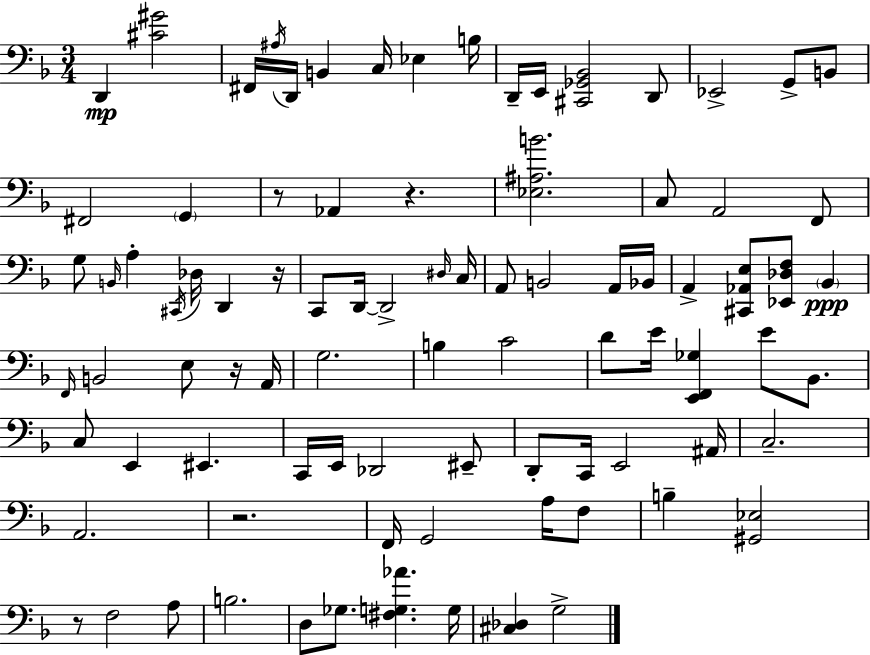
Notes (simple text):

D2/q [C#4,G#4]/h F#2/s {A#3/s} D2/s B2/q C3/s Eb3/q B3/s D2/s E2/s [C#2,Gb2,Bb2]/h D2/e Eb2/h G2/e B2/e F#2/h G2/q R/e Ab2/q R/q. [Eb3,A#3,B4]/h. C3/e A2/h F2/e G3/e {B2/s} A3/q {C#2/s} Db3/s D2/q R/s C2/e D2/s D2/h {D#3/s} C3/s A2/e B2/h A2/s Bb2/s A2/q [C#2,Ab2,E3]/e [Eb2,Db3,F3]/e Bb2/q {F2/s} B2/h E3/e R/s A2/s G3/h. B3/q C4/h D4/e E4/s [E2,F2,Gb3]/q E4/e Bb2/e. C3/e E2/q E#2/q. C2/s E2/s Db2/h E#2/e D2/e C2/s E2/h A#2/s C3/h. A2/h. R/h. F2/s G2/h A3/s F3/e B3/q [G#2,Eb3]/h R/e F3/h A3/e B3/h. D3/e Gb3/e. [F#3,G3,Ab4]/q. G3/s [C#3,Db3]/q G3/h